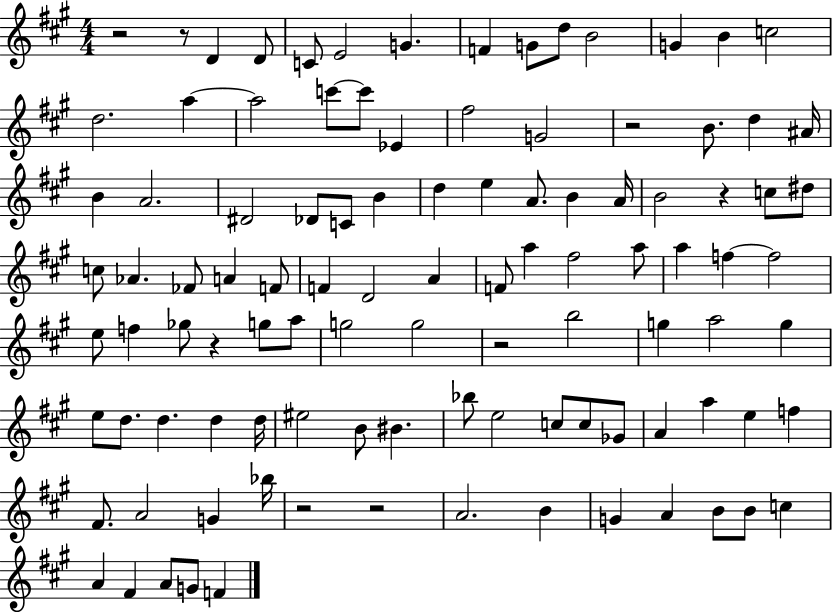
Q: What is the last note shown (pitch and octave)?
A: F4